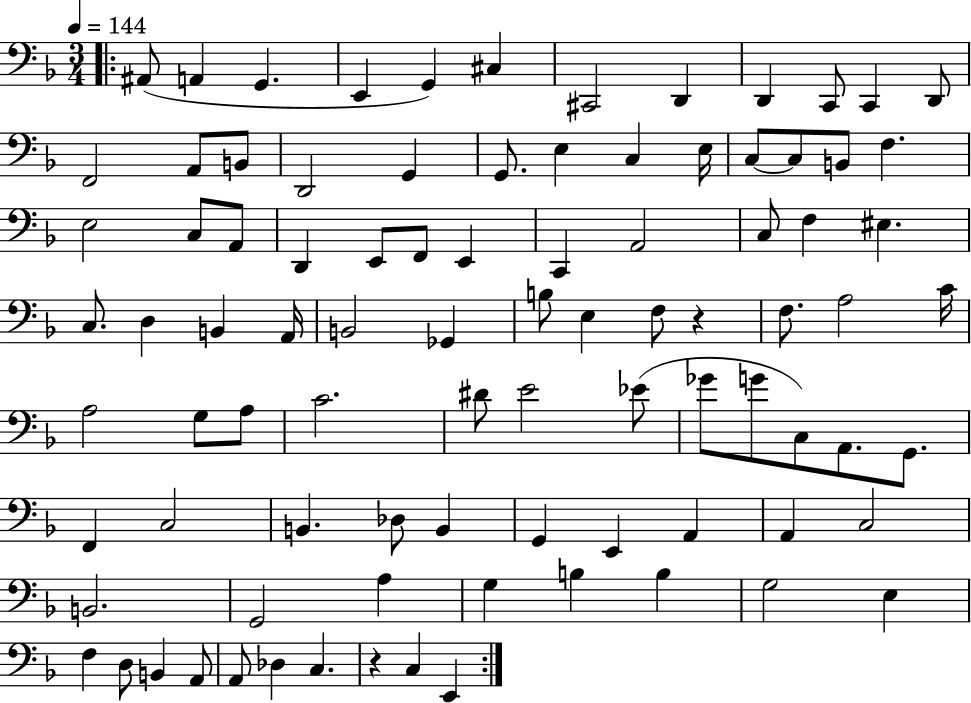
A#2/e A2/q G2/q. E2/q G2/q C#3/q C#2/h D2/q D2/q C2/e C2/q D2/e F2/h A2/e B2/e D2/h G2/q G2/e. E3/q C3/q E3/s C3/e C3/e B2/e F3/q. E3/h C3/e A2/e D2/q E2/e F2/e E2/q C2/q A2/h C3/e F3/q E#3/q. C3/e. D3/q B2/q A2/s B2/h Gb2/q B3/e E3/q F3/e R/q F3/e. A3/h C4/s A3/h G3/e A3/e C4/h. D#4/e E4/h Eb4/e Gb4/e G4/e C3/e A2/e. G2/e. F2/q C3/h B2/q. Db3/e B2/q G2/q E2/q A2/q A2/q C3/h B2/h. G2/h A3/q G3/q B3/q B3/q G3/h E3/q F3/q D3/e B2/q A2/e A2/e Db3/q C3/q. R/q C3/q E2/q